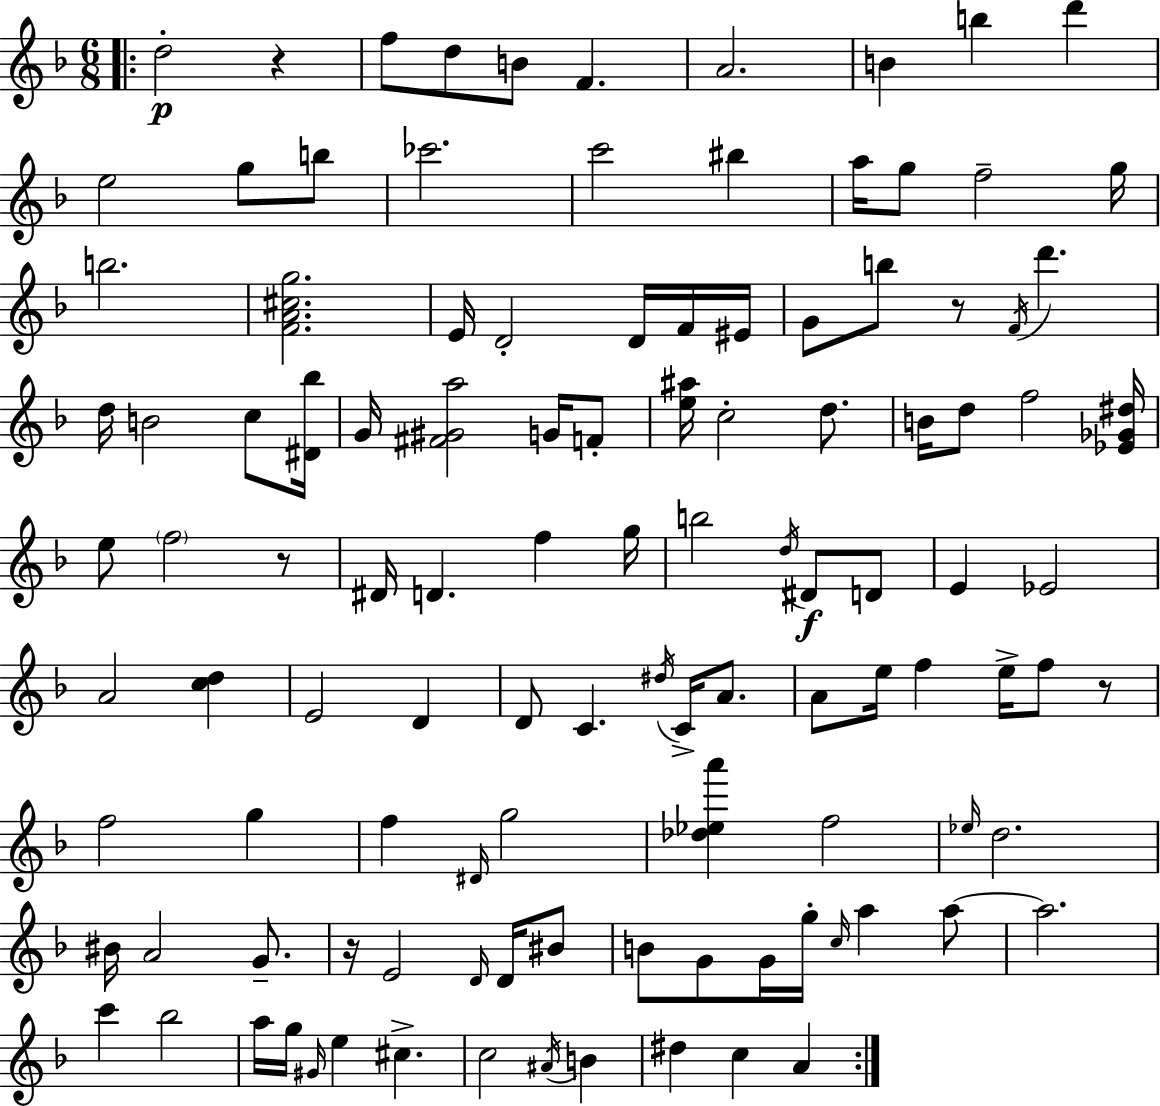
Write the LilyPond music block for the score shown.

{
  \clef treble
  \numericTimeSignature
  \time 6/8
  \key f \major
  \repeat volta 2 { \bar ".|:" d''2-.\p r4 | f''8 d''8 b'8 f'4. | a'2. | b'4 b''4 d'''4 | \break e''2 g''8 b''8 | ces'''2. | c'''2 bis''4 | a''16 g''8 f''2-- g''16 | \break b''2. | <f' a' cis'' g''>2. | e'16 d'2-. d'16 f'16 eis'16 | g'8 b''8 r8 \acciaccatura { f'16 } d'''4. | \break d''16 b'2 c''8 <dis' bes''>16 | g'16 <fis' gis' a''>2 g'16 f'8-. | <e'' ais''>16 c''2-. d''8. | b'16 d''8 f''2 <ees' ges' dis''>16 | \break e''8 \parenthesize f''2 r8 | dis'16 d'4. f''4 g''16 | b''2 \acciaccatura { d''16 } dis'8\f d'8 | e'4 ees'2 | \break a'2 <c'' d''>4 | e'2 d'4 | d'8 c'4. \acciaccatura { dis''16 } c'16-> a'8. | a'8 e''16 f''4 e''16-> f''8 r8 | \break f''2 g''4 | f''4 \grace { dis'16 } g''2 | <des'' ees'' a'''>4 f''2 | \grace { ees''16 } d''2. | \break bis'16 a'2 g'8.-- | r16 e'2 \grace { d'16 } d'16 bis'8 | b'8 g'8 g'16 g''16-. \grace { c''16 } a''4 a''8~ | a''2. | \break c'''4 bes''2 | a''16 g''16 \grace { gis'16 } e''4 cis''4.-> | c''2 \acciaccatura { ais'16 } b'4 | dis''4 c''4 a'4 | \break }
}